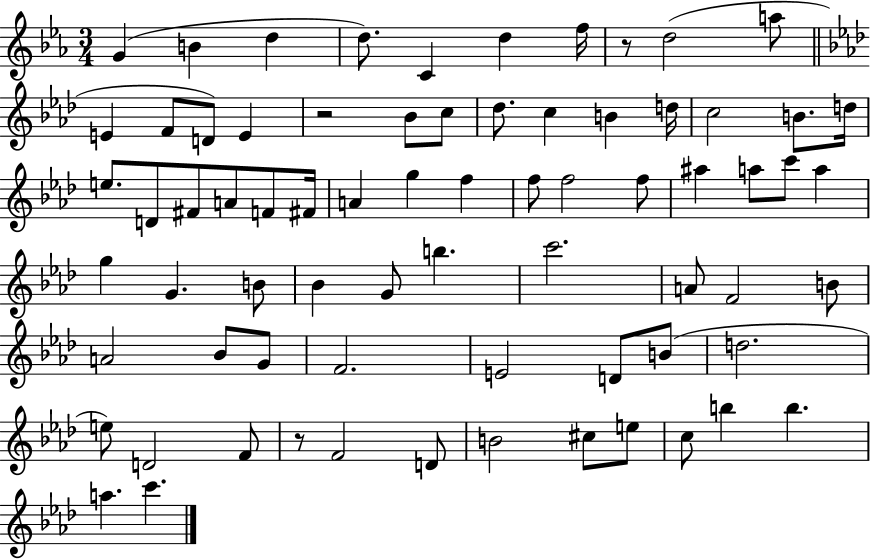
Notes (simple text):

G4/q B4/q D5/q D5/e. C4/q D5/q F5/s R/e D5/h A5/e E4/q F4/e D4/e E4/q R/h Bb4/e C5/e Db5/e. C5/q B4/q D5/s C5/h B4/e. D5/s E5/e. D4/e F#4/e A4/e F4/e F#4/s A4/q G5/q F5/q F5/e F5/h F5/e A#5/q A5/e C6/e A5/q G5/q G4/q. B4/e Bb4/q G4/e B5/q. C6/h. A4/e F4/h B4/e A4/h Bb4/e G4/e F4/h. E4/h D4/e B4/e D5/h. E5/e D4/h F4/e R/e F4/h D4/e B4/h C#5/e E5/e C5/e B5/q B5/q. A5/q. C6/q.